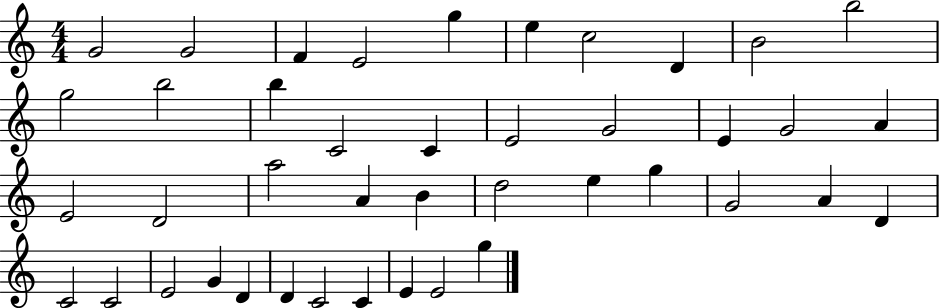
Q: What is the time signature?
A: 4/4